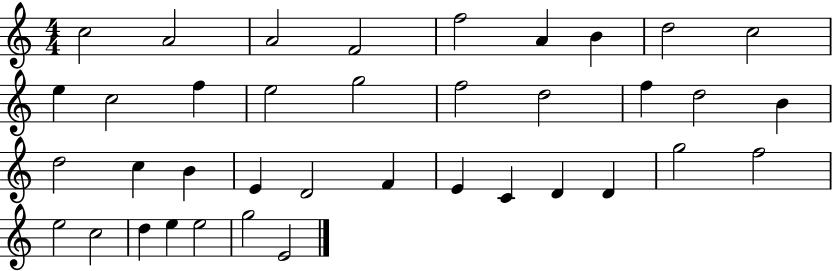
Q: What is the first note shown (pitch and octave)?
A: C5